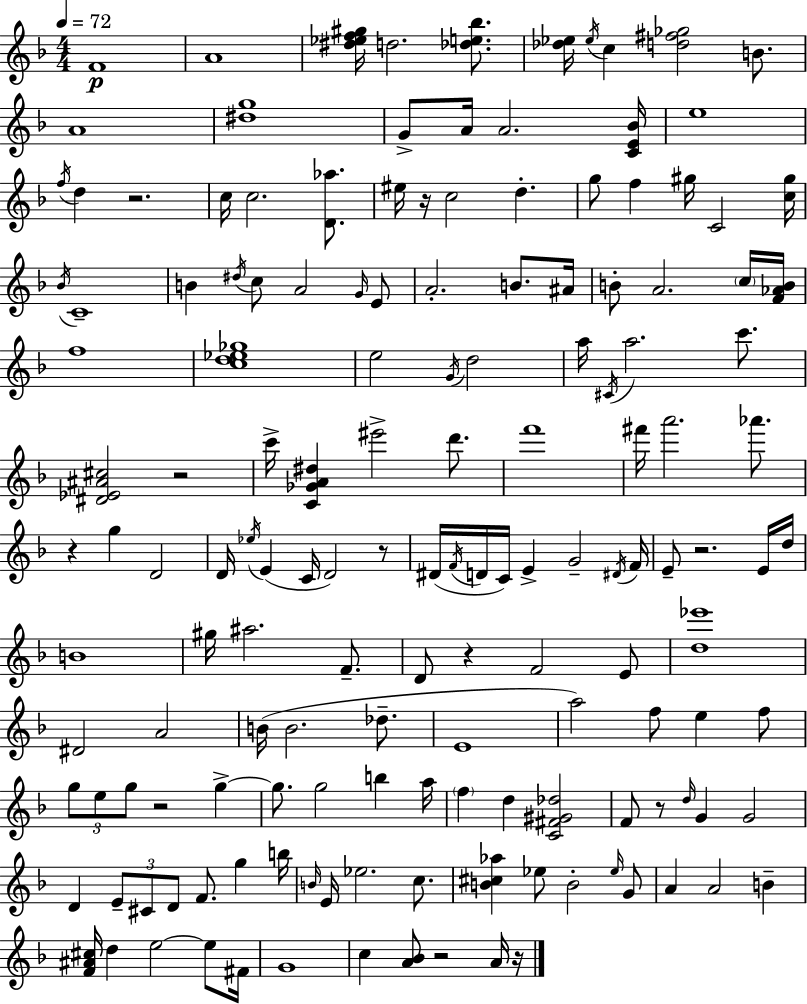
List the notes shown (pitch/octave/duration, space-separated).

F4/w A4/w [D#5,Eb5,F5,G#5]/s D5/h. [Db5,E5,Bb5]/e. [Db5,Eb5]/s {Eb5/s} C5/q [D5,F#5,Gb5]/h B4/e. A4/w [D#5,G5]/w G4/e A4/s A4/h. [C4,E4,Bb4]/s E5/w {F5/s} D5/q R/h. C5/s C5/h. [D4,Ab5]/e. E#5/s R/s C5/h D5/q. G5/e F5/q G#5/s C4/h [C5,G#5]/s {Bb4/s} C4/w B4/q {D#5/s} C5/e A4/h {G4/s} E4/e A4/h. B4/e. A#4/s B4/e A4/h. C5/s [F4,Ab4,B4]/s F5/w [C5,D5,Eb5,Gb5]/w E5/h {G4/s} D5/h A5/s {C#4/s} A5/h. C6/e. [D#4,Eb4,A#4,C#5]/h R/h C6/s [C4,Gb4,A4,D#5]/q E#6/h D6/e. F6/w F#6/s A6/h. Ab6/e. R/q G5/q D4/h D4/s {Eb5/s} E4/q C4/s D4/h R/e D#4/s {F4/s} D4/s C4/s E4/q G4/h {D#4/s} F4/s E4/e R/h. E4/s D5/s B4/w G#5/s A#5/h. F4/e. D4/e R/q F4/h E4/e [D5,Eb6]/w D#4/h A4/h B4/s B4/h. Db5/e. E4/w A5/h F5/e E5/q F5/e 3(G5/e E5/e G5/e) R/h G5/q G5/e. G5/h B5/q A5/s F5/q D5/q [C4,F#4,G#4,Db5]/h F4/e R/e {D5/s} G4/q G4/h D4/q 3(E4/e C#4/e D4/e) F4/e. G5/q B5/s {B4/s} E4/s Eb5/h. C5/e. [B4,C#5,Ab5]/q Eb5/e B4/h {Eb5/s} G4/e A4/q A4/h B4/q [F4,A#4,C#5]/s D5/q E5/h E5/e F#4/s G4/w C5/q [A4,Bb4]/e R/h A4/s R/s